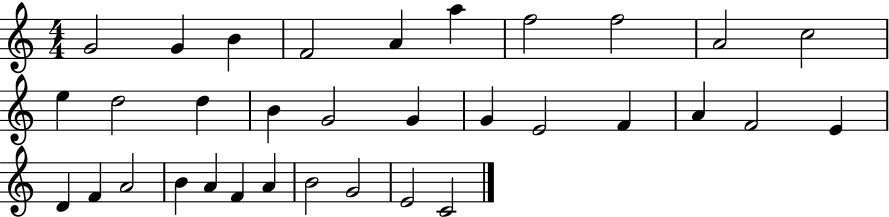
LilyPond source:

{
  \clef treble
  \numericTimeSignature
  \time 4/4
  \key c \major
  g'2 g'4 b'4 | f'2 a'4 a''4 | f''2 f''2 | a'2 c''2 | \break e''4 d''2 d''4 | b'4 g'2 g'4 | g'4 e'2 f'4 | a'4 f'2 e'4 | \break d'4 f'4 a'2 | b'4 a'4 f'4 a'4 | b'2 g'2 | e'2 c'2 | \break \bar "|."
}